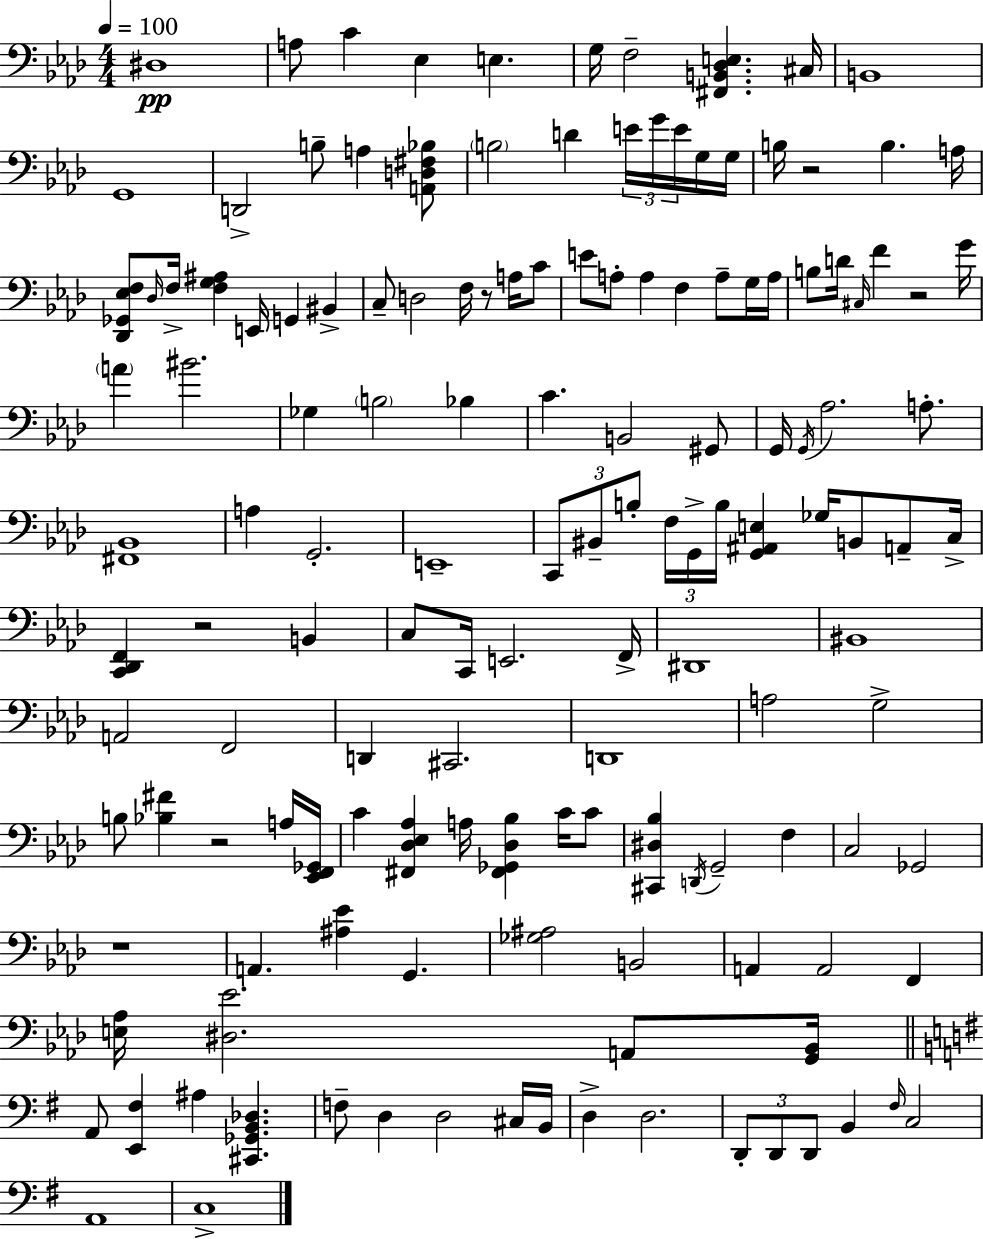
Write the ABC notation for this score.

X:1
T:
M:4/4
L:1/8
Q:1/4=100
K:Ab clef=bass
!pp!^D,8 | =A, C2 E,2 =E,3 | G,/2 !tenuto!F,4 [^F,,=B,,D,=E,]3 ^C,/2 | =B,,8 |
G,,8 | !accent!=D,,4 !tenuto!=B, =A,2 [=A,,=D,^F,_B,] | =B,4 =D2 (3=E/2 G/2 =E/2 G,/2 G,/2 | =B,/2 z4 =B,3 =A,/2 |
[D,,_G,,E,F,] {D,/2} !accent!F,/2 [F,=G,^A,]2 =E,,/2 =G,,2 !accent!^B,,2 | !tenuto!C, =D,4 F,/2 z =A,/2 C | =E .=A, =A,2 F,2 !tenuto!=A, G,/2 =A,/2 | =B, =D/2 {^C,/2} F2 z4 G/2 |
=A2 ^B6 | _G,2 =B,4 _B,2 | C3 =B,,4 ^G,, | G,,/2 {/G,,/2} A,6 .=A,3/2 |
[^F,,B,,]8 | =A,2 .G,,6 | !tenuto!=E,,8 | (3C,, !tenuto!^B,, .=B, (3F,/2 !accent!G,,/2 =B,/2 [G,,^A,,=E,]2 _G,/2 =B,, !tenuto!=A,, !accent!C,/2 |
[C,,D,,F,,]2 z4 =B,,2 | C, C,,/2 =E,,6 !accent!F,,/2 | ^D,,8 | ^B,,8 |
=A,,4 F,,4 | =D,,2 ^C,,6 | =D,,8 | =A,4 !accent!G,4 |
=B, [_B,^F]2 z4 =A,/2 [E,,=F,,_G,,]/2 | C2 [^F,,D,E,A,]2 =A,/2 [^F,,_G,,D,B,]2 C/2 C | [^C,,^D,B,]2 {/=D,,/2} !tenuto!G,,4 F,2 | C,4 _G,,4 |
z8 | =A,,3 [^A,E]2 G,,3 | [_G,^A,]4 =B,,4 | =A,,2 =A,,4 F,,2 |
[=E,A,]/2 [^D,_E]6 =A,, [G,,B,,]/2 ||
K:G clef=bass
A,, [E,,F,]2 ^A,2 [^C,,_G,,B,,_D,]3 | !tenuto!=F, D,2 D,4 ^C,/2 B,,/2 | !accent!D,2 D,6 | (3.D,, D,, D,, B,,2 {F,/2} C,4 |
A,,8 | !accent!C,8 |]